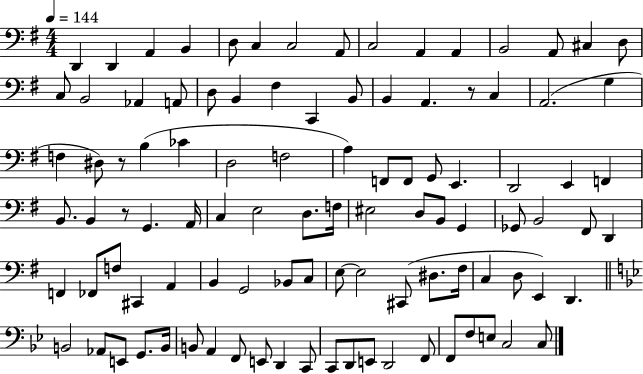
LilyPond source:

{
  \clef bass
  \numericTimeSignature
  \time 4/4
  \key g \major
  \tempo 4 = 144
  d,4 d,4 a,4 b,4 | d8 c4 c2 a,8 | c2 a,4 a,4 | b,2 a,8 cis4 d8 | \break c8 b,2 aes,4 a,8 | d8 b,4 fis4 c,4 b,8 | b,4 a,4. r8 c4 | a,2.( g4 | \break f4 dis8) r8 b4( ces'4 | d2 f2 | a4) f,8 f,8 g,8 e,4. | d,2 e,4 f,4 | \break b,8. b,4 r8 g,4. a,16 | c4 e2 d8. f16 | eis2 d8 b,8 g,4 | ges,8 b,2 fis,8 d,4 | \break f,4 fes,8 f8 cis,4 a,4 | b,4 g,2 bes,8 c8 | e8~ e2 cis,8( dis8. fis16 | c4 d8 e,4) d,4. | \break \bar "||" \break \key bes \major b,2 aes,8 e,8 g,8. b,16 | b,8 a,4 f,8 e,8 d,4 c,8 | c,8 d,8 e,8 d,2 f,8 | f,8 f8 e8 c2 c8 | \break \bar "|."
}